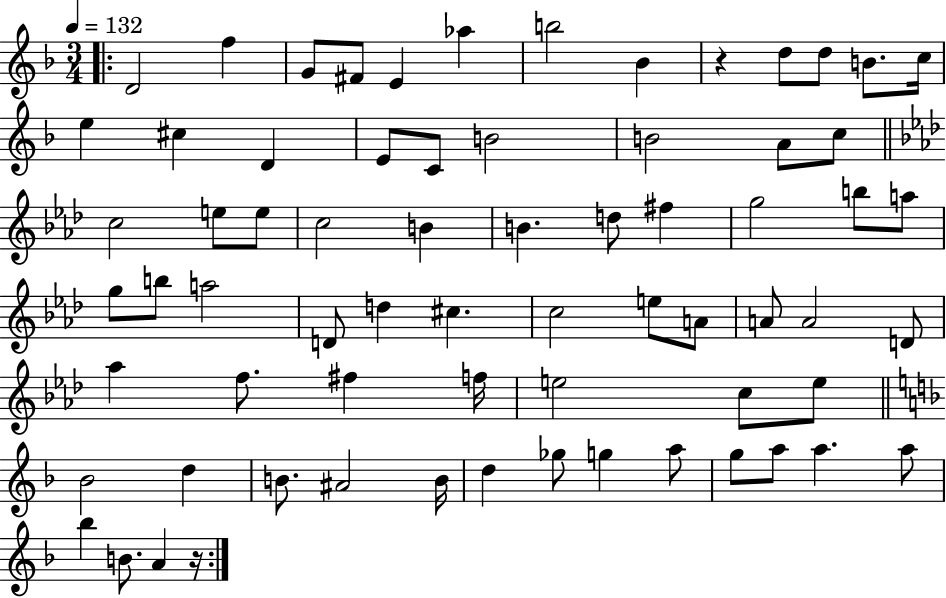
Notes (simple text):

D4/h F5/q G4/e F#4/e E4/q Ab5/q B5/h Bb4/q R/q D5/e D5/e B4/e. C5/s E5/q C#5/q D4/q E4/e C4/e B4/h B4/h A4/e C5/e C5/h E5/e E5/e C5/h B4/q B4/q. D5/e F#5/q G5/h B5/e A5/e G5/e B5/e A5/h D4/e D5/q C#5/q. C5/h E5/e A4/e A4/e A4/h D4/e Ab5/q F5/e. F#5/q F5/s E5/h C5/e E5/e Bb4/h D5/q B4/e. A#4/h B4/s D5/q Gb5/e G5/q A5/e G5/e A5/e A5/q. A5/e Bb5/q B4/e. A4/q R/s